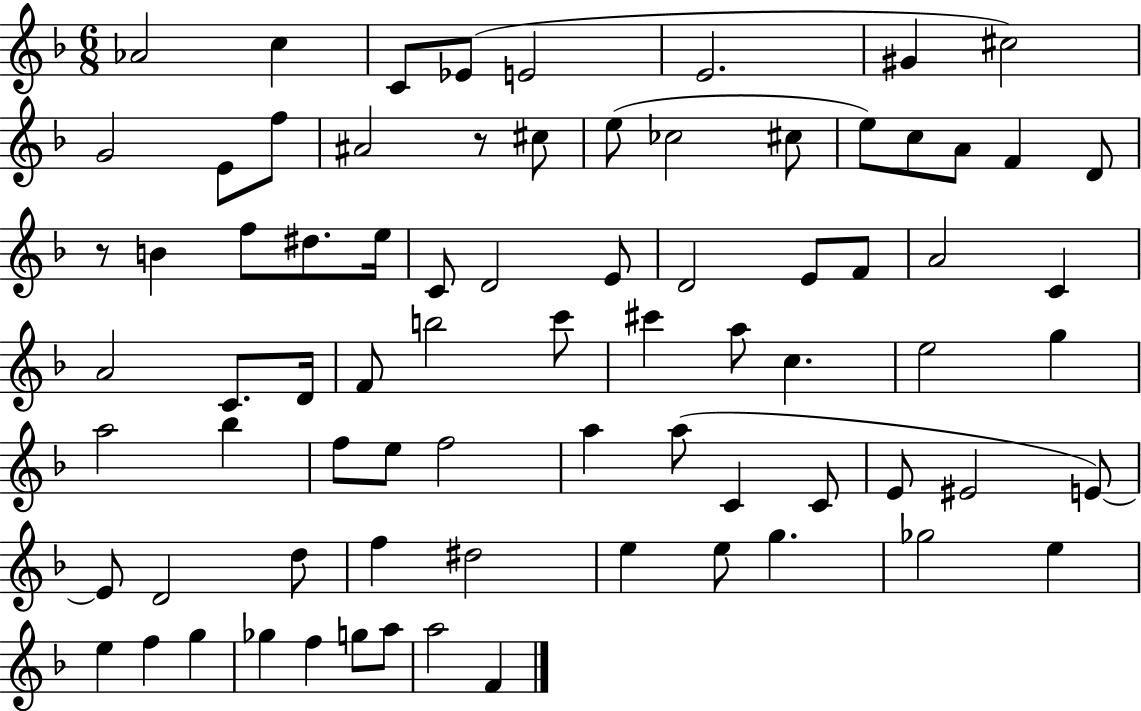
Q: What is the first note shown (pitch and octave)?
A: Ab4